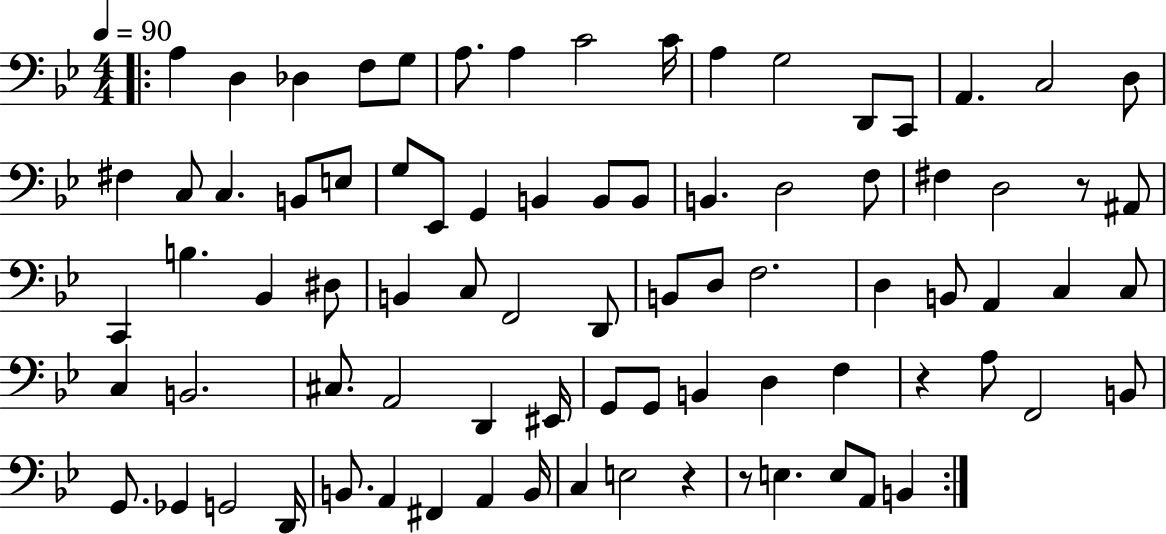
X:1
T:
M:4/4
L:1/8
Q:1/4=90
K:Bb clef=bass
|: A,2 D,2 _D,2 F, G, | A,3/2 A,2 C4 C/2 | A,2 G,4 D,, C,, | A,,3 C,4 D, |
^F,2 C, C,3 =B,, =E, | G, E,, G,,2 =B,,2 =B,, =B,, | =B,,3 D,4 F, | ^F,2 D,4 z ^A,, |
C,,2 =B,3 _B,,2 ^D, | =B,,2 C, F,,4 D,, | =B,, D, F,6 | D,2 =B,, A,,2 C,2 C, |
C,2 =B,,6 | ^C,3/2 A,,4 D,,2 ^E,,/2 | G,, G,, =B,,2 D,2 F,2 | z2 A, F,,4 =B,, |
G,,3/2 _G,,2 =G,,4 D,,/2 | =B,,3/2 A,,2 ^F,,2 A,,2 =B,,/2 | C,2 =E,4 z2 | z =E,3 =E, A,, =B,,2 :|